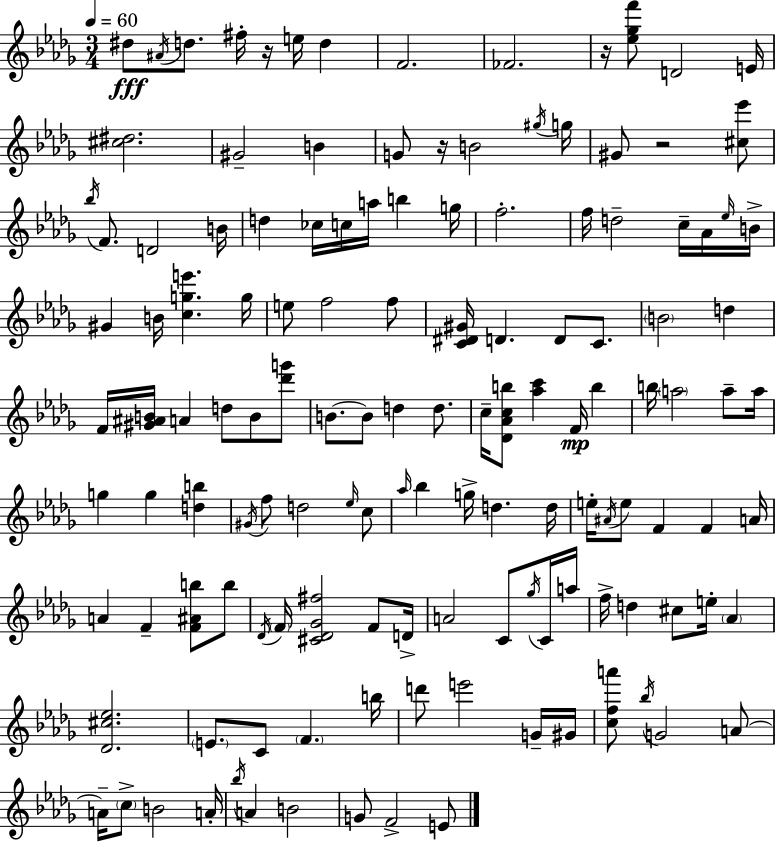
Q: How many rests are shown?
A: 4